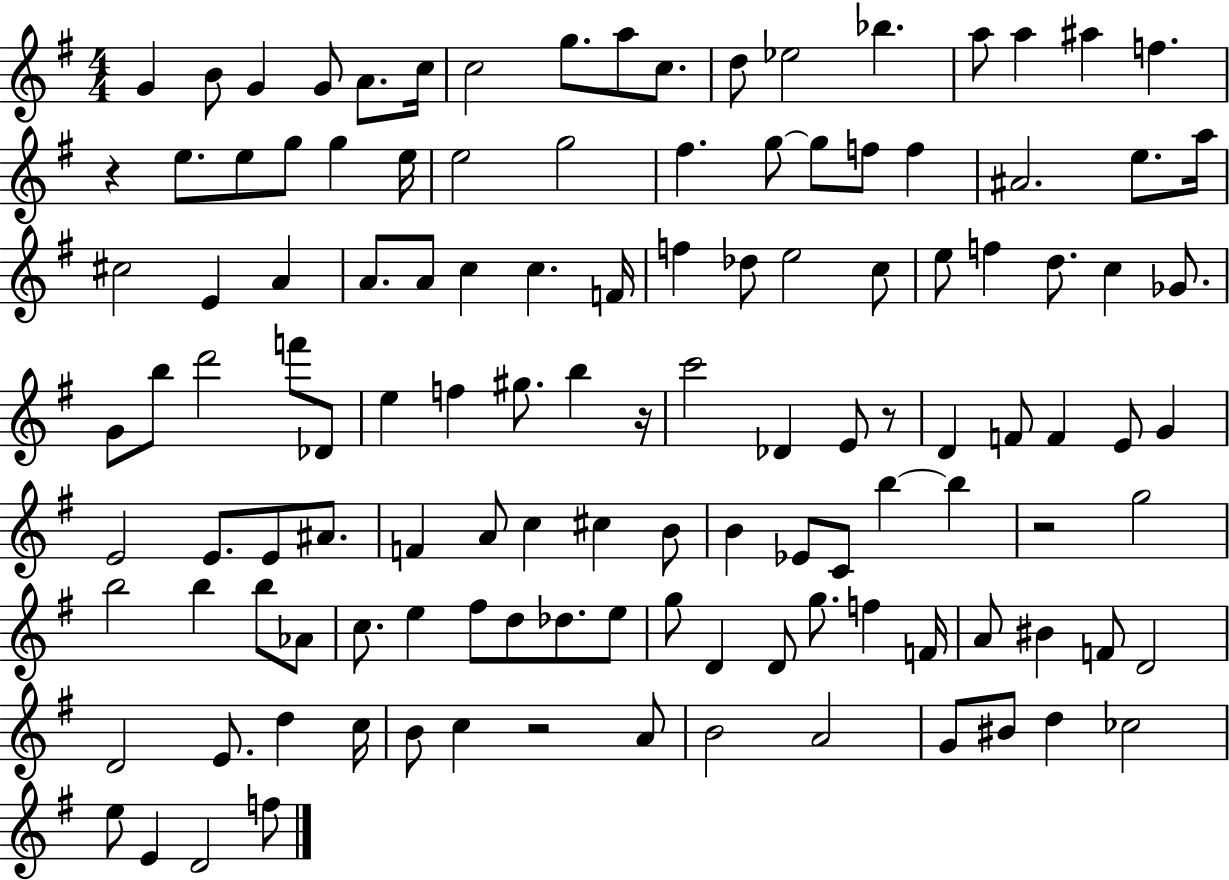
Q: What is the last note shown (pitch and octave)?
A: F5